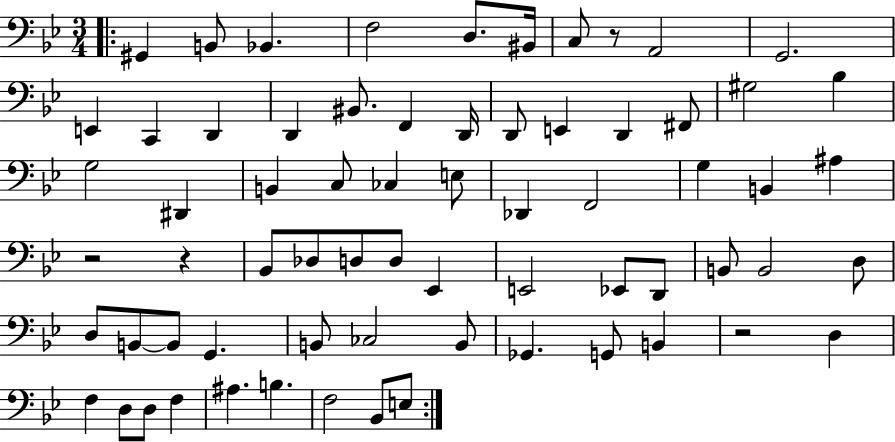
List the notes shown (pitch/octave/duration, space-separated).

G#2/q B2/e Bb2/q. F3/h D3/e. B#2/s C3/e R/e A2/h G2/h. E2/q C2/q D2/q D2/q B#2/e. F2/q D2/s D2/e E2/q D2/q F#2/e G#3/h Bb3/q G3/h D#2/q B2/q C3/e Cb3/q E3/e Db2/q F2/h G3/q B2/q A#3/q R/h R/q Bb2/e Db3/e D3/e D3/e Eb2/q E2/h Eb2/e D2/e B2/e B2/h D3/e D3/e B2/e B2/e G2/q. B2/e Cb3/h B2/e Gb2/q. G2/e B2/q R/h D3/q F3/q D3/e D3/e F3/q A#3/q. B3/q. F3/h Bb2/e E3/e